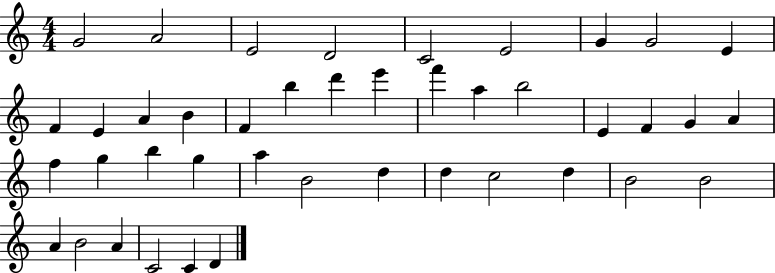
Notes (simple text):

G4/h A4/h E4/h D4/h C4/h E4/h G4/q G4/h E4/q F4/q E4/q A4/q B4/q F4/q B5/q D6/q E6/q F6/q A5/q B5/h E4/q F4/q G4/q A4/q F5/q G5/q B5/q G5/q A5/q B4/h D5/q D5/q C5/h D5/q B4/h B4/h A4/q B4/h A4/q C4/h C4/q D4/q